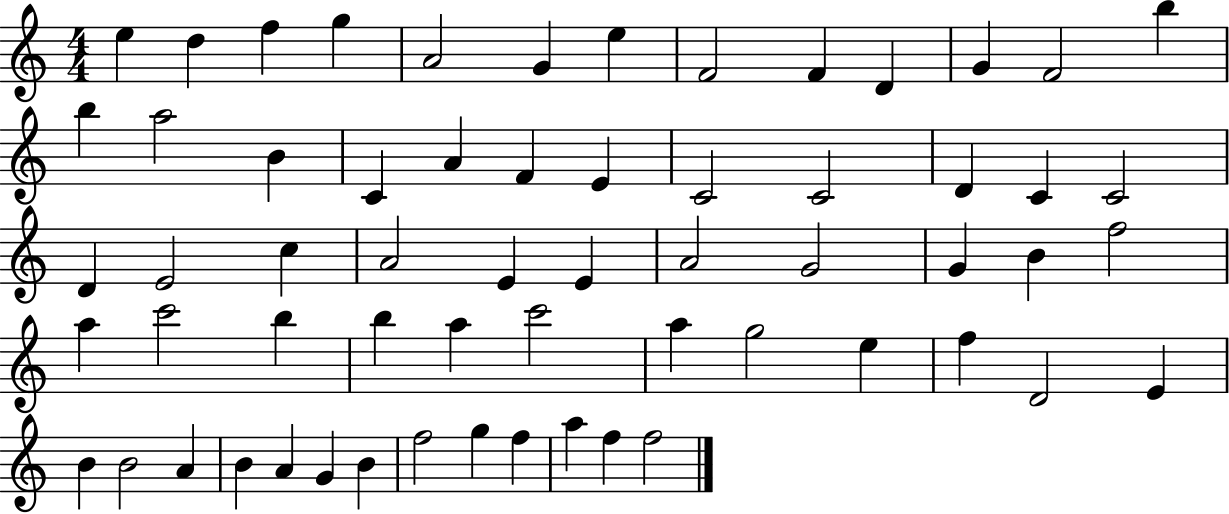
{
  \clef treble
  \numericTimeSignature
  \time 4/4
  \key c \major
  e''4 d''4 f''4 g''4 | a'2 g'4 e''4 | f'2 f'4 d'4 | g'4 f'2 b''4 | \break b''4 a''2 b'4 | c'4 a'4 f'4 e'4 | c'2 c'2 | d'4 c'4 c'2 | \break d'4 e'2 c''4 | a'2 e'4 e'4 | a'2 g'2 | g'4 b'4 f''2 | \break a''4 c'''2 b''4 | b''4 a''4 c'''2 | a''4 g''2 e''4 | f''4 d'2 e'4 | \break b'4 b'2 a'4 | b'4 a'4 g'4 b'4 | f''2 g''4 f''4 | a''4 f''4 f''2 | \break \bar "|."
}